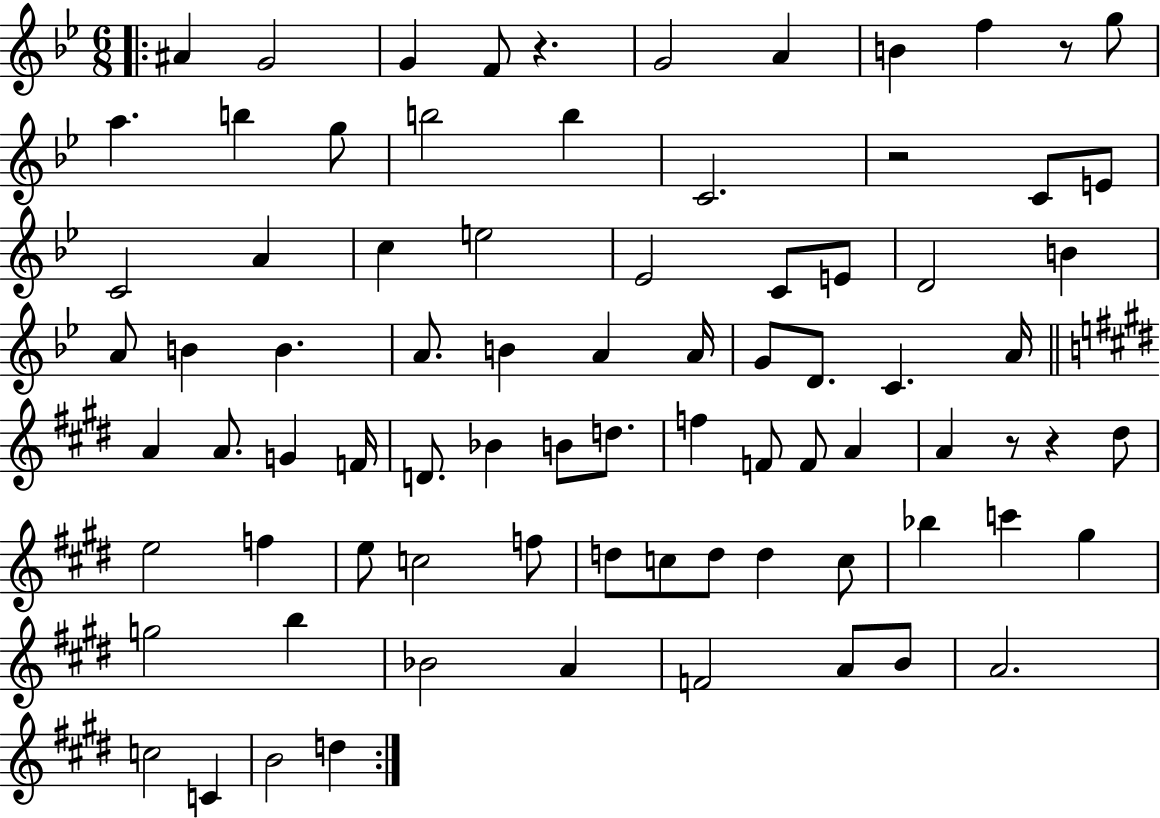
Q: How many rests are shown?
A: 5